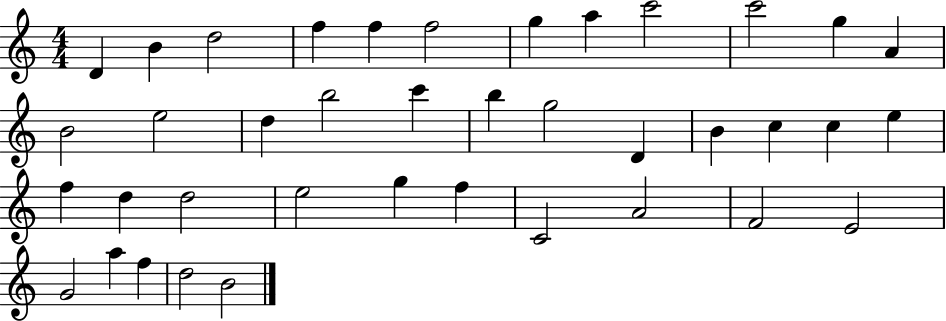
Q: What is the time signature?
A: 4/4